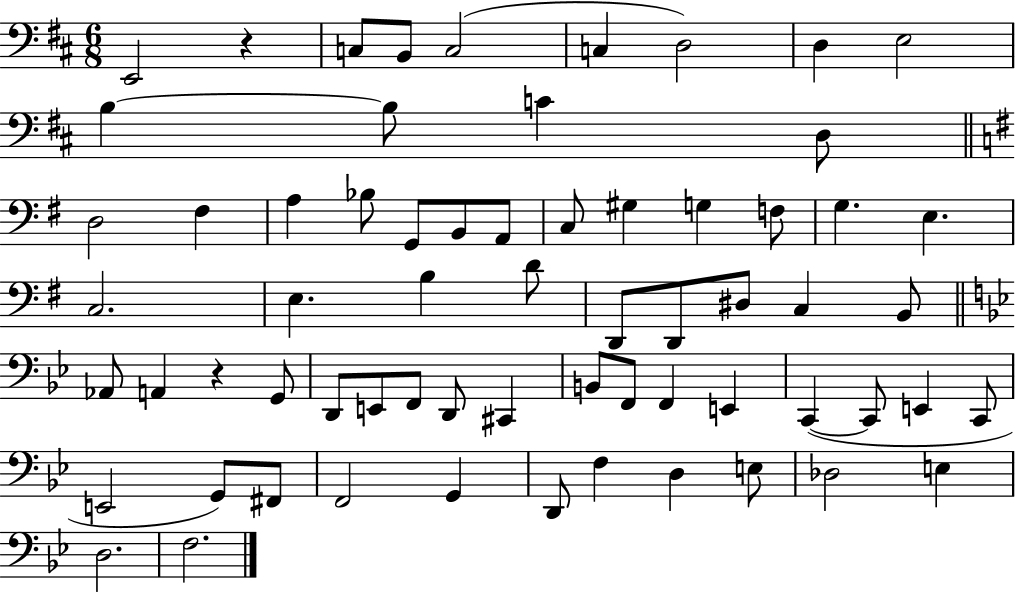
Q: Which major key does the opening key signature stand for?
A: D major